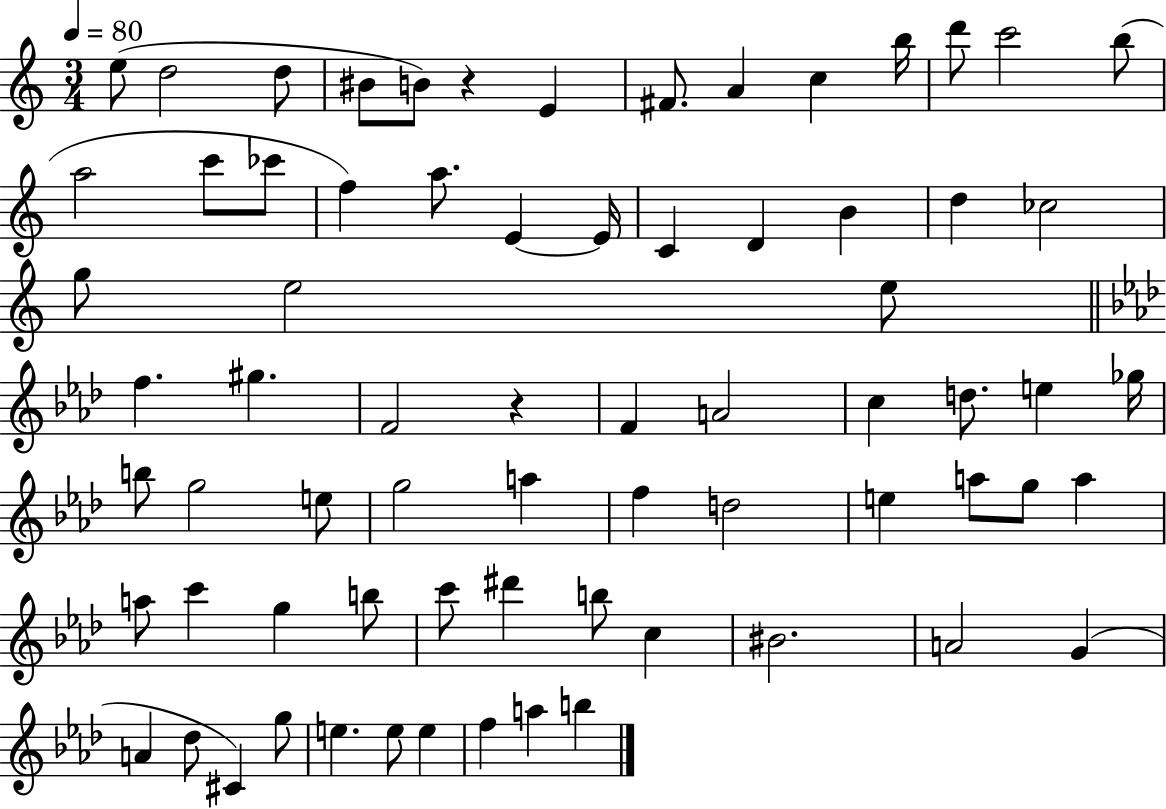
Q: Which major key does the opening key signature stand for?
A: C major